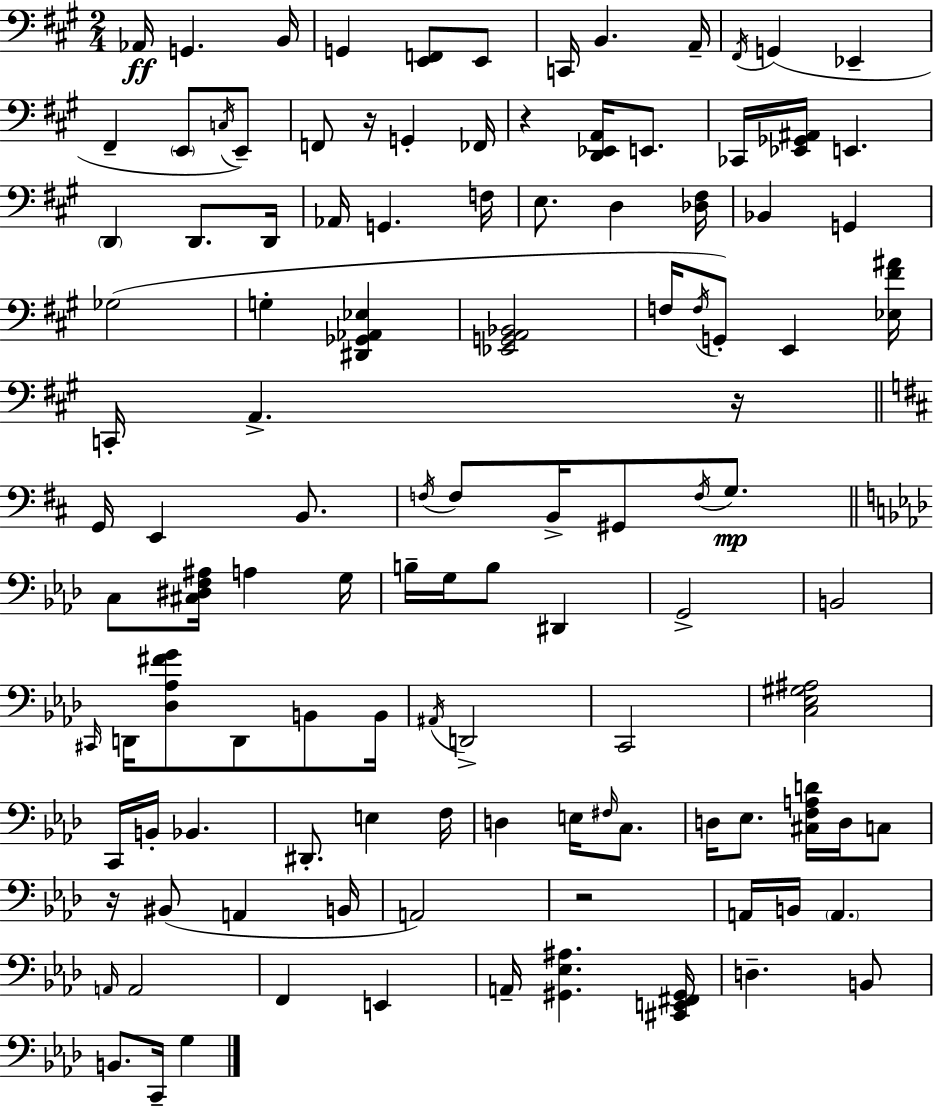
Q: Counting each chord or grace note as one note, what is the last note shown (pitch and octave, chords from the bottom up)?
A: G3